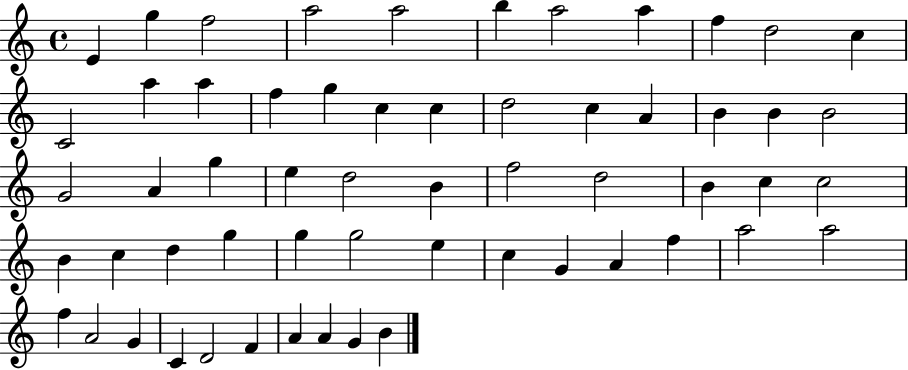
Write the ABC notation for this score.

X:1
T:
M:C
L:1/8
K:C
E2 g2 f4 | a4 a4 | b2 a4 a2 | f2 d4 c2 |
C4 a2 a2 | f2 g2 c2 c2 | d4 c2 A2 | B2 B2 B4 |
G4 A2 g2 | e2 d4 B2 | f4 d4 | B2 c2 c4 |
B2 c2 d2 g2 | g2 g4 e2 | c2 G2 A2 f2 | a4 a4 |
f2 A4 G2 | C2 D4 F2 | A2 A2 G2 B2 |]